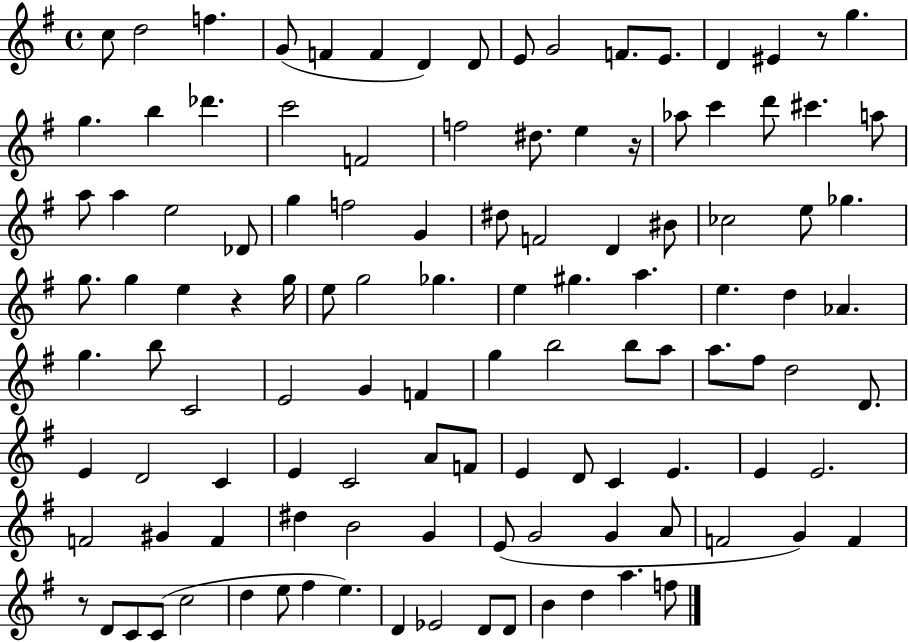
{
  \clef treble
  \time 4/4
  \defaultTimeSignature
  \key g \major
  c''8 d''2 f''4. | g'8( f'4 f'4 d'4) d'8 | e'8 g'2 f'8. e'8. | d'4 eis'4 r8 g''4. | \break g''4. b''4 des'''4. | c'''2 f'2 | f''2 dis''8. e''4 r16 | aes''8 c'''4 d'''8 cis'''4. a''8 | \break a''8 a''4 e''2 des'8 | g''4 f''2 g'4 | dis''8 f'2 d'4 bis'8 | ces''2 e''8 ges''4. | \break g''8. g''4 e''4 r4 g''16 | e''8 g''2 ges''4. | e''4 gis''4. a''4. | e''4. d''4 aes'4. | \break g''4. b''8 c'2 | e'2 g'4 f'4 | g''4 b''2 b''8 a''8 | a''8. fis''8 d''2 d'8. | \break e'4 d'2 c'4 | e'4 c'2 a'8 f'8 | e'4 d'8 c'4 e'4. | e'4 e'2. | \break f'2 gis'4 f'4 | dis''4 b'2 g'4 | e'8( g'2 g'4 a'8 | f'2 g'4) f'4 | \break r8 d'8 c'8 c'8( c''2 | d''4 e''8 fis''4 e''4.) | d'4 ees'2 d'8 d'8 | b'4 d''4 a''4. f''8 | \break \bar "|."
}